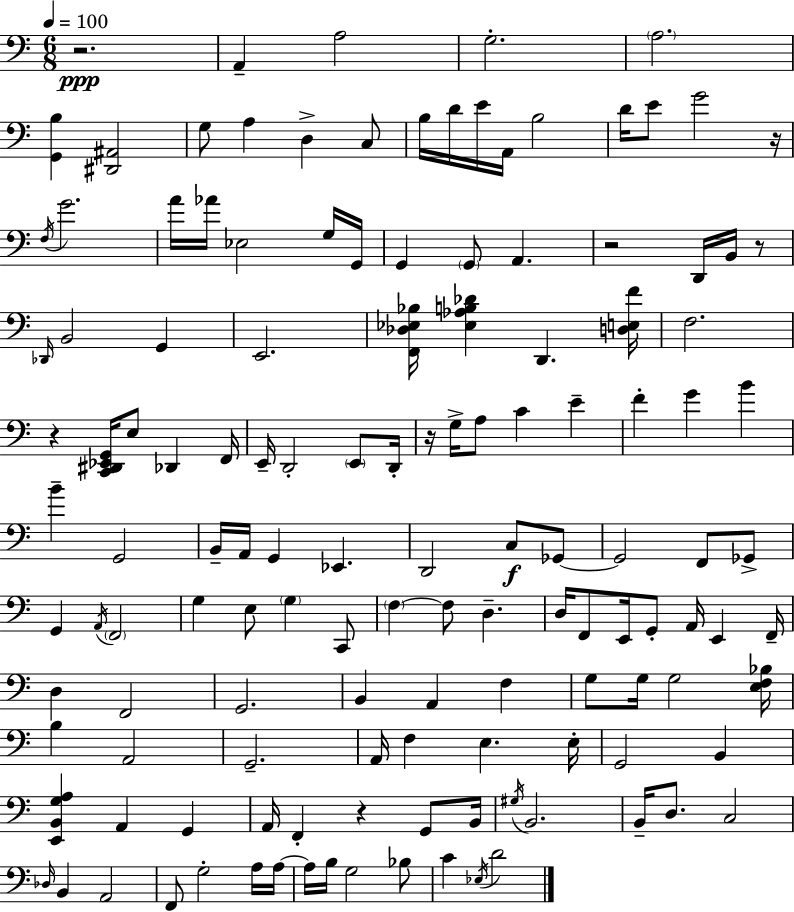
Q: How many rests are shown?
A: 7